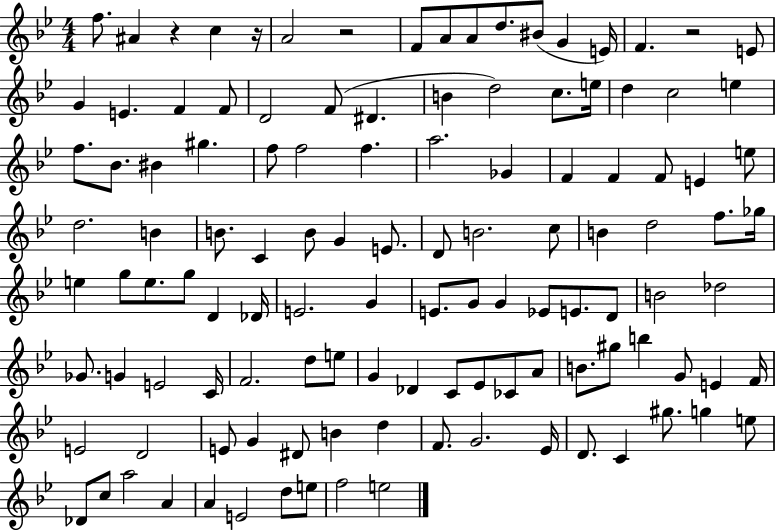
{
  \clef treble
  \numericTimeSignature
  \time 4/4
  \key bes \major
  f''8. ais'4 r4 c''4 r16 | a'2 r2 | f'8 a'8 a'8 d''8. bis'8( g'4 e'16) | f'4. r2 e'8 | \break g'4 e'4. f'4 f'8 | d'2 f'8( dis'4. | b'4 d''2) c''8. e''16 | d''4 c''2 e''4 | \break f''8. bes'8. bis'4 gis''4. | f''8 f''2 f''4. | a''2. ges'4 | f'4 f'4 f'8 e'4 e''8 | \break d''2. b'4 | b'8. c'4 b'8 g'4 e'8. | d'8 b'2. c''8 | b'4 d''2 f''8. ges''16 | \break e''4 g''8 e''8. g''8 d'4 des'16 | e'2. g'4 | e'8. g'8 g'4 ees'8 e'8. d'8 | b'2 des''2 | \break ges'8. g'4 e'2 c'16 | f'2. d''8 e''8 | g'4 des'4 c'8 ees'8 ces'8 a'8 | b'8. gis''8 b''4 g'8 e'4 f'16 | \break e'2 d'2 | e'8 g'4 dis'8 b'4 d''4 | f'8. g'2. ees'16 | d'8. c'4 gis''8. g''4 e''8 | \break des'8 c''8 a''2 a'4 | a'4 e'2 d''8 e''8 | f''2 e''2 | \bar "|."
}